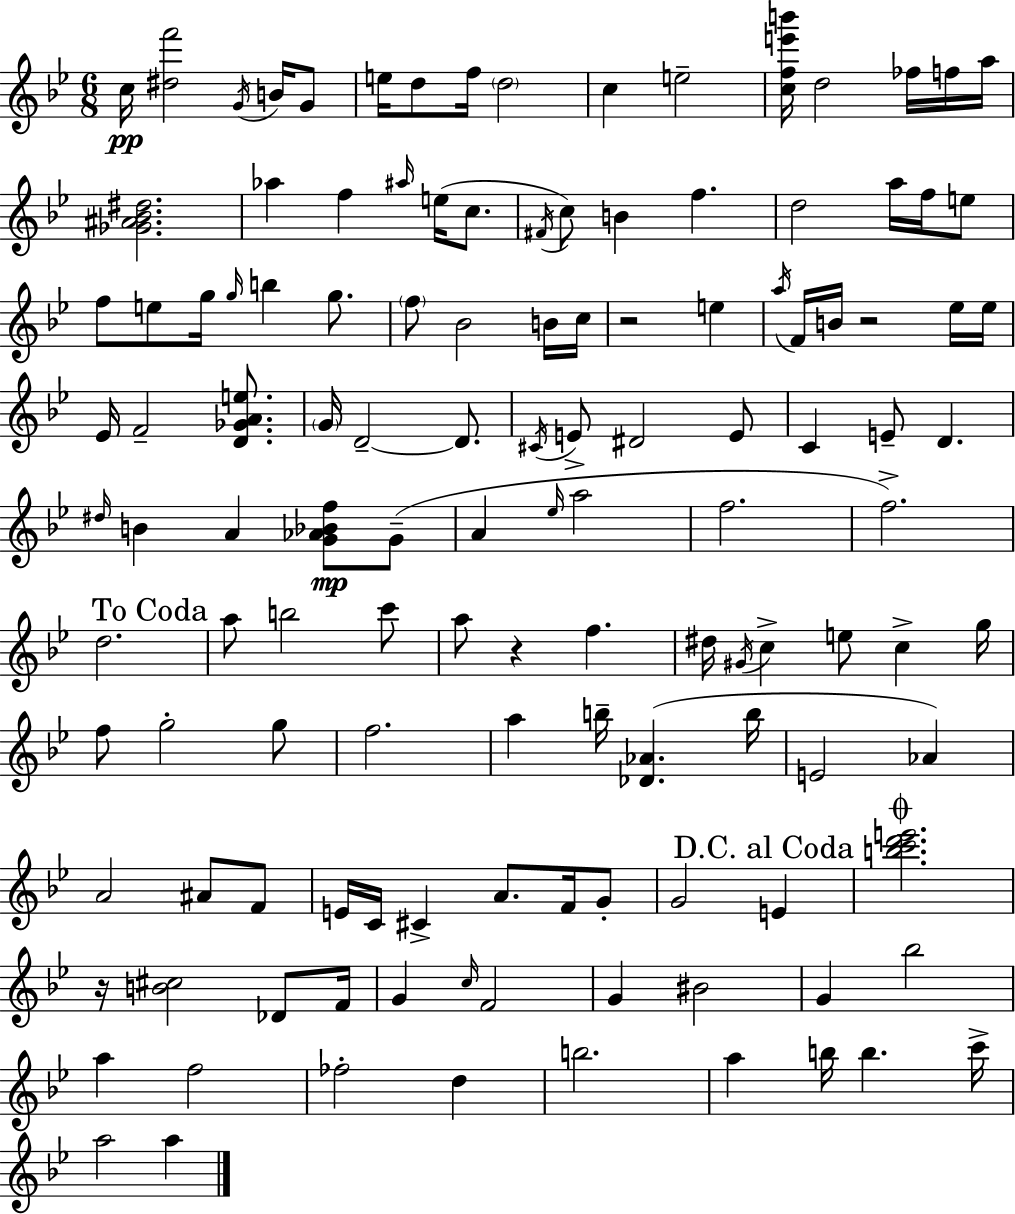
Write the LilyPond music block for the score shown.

{
  \clef treble
  \numericTimeSignature
  \time 6/8
  \key g \minor
  c''16\pp <dis'' f'''>2 \acciaccatura { g'16 } b'16 g'8 | e''16 d''8 f''16 \parenthesize d''2 | c''4 e''2-- | <c'' f'' e''' b'''>16 d''2 fes''16 f''16 a''16 | \break <ges' ais' bes' dis''>2. | aes''4 f''4 \grace { ais''16 } e''16( c''8. | \acciaccatura { fis'16 } c''8) b'4 f''4. | d''2 a''16 f''16 e''8 | \break f''8 e''8 g''16 \grace { g''16 } b''4 g''8. | \parenthesize f''8 bes'2 b'16 c''16 | r2 e''4 | \acciaccatura { a''16 } f'16 b'16 r2 ees''16 ees''16 | \break ees'16 f'2-- <d' ges' a' e''>8. | \parenthesize g'16 d'2--~ d'8. | \acciaccatura { cis'16 } e'8-> dis'2 e'8 | c'4 e'8-- d'4. | \break \grace { dis''16 } b'4 a'4 <g' aes' bes' f''>8\mp g'8--( | a'4 \grace { ees''16 } a''2 | f''2. | f''2.->) | \break d''2. | \once \override Score.RehearsalMark.break-visibility = #begin-of-line-invisible \once \override Score.RehearsalMark.self-alignment-X = #RIGHT \mark "To Coda" a''8 b''2 c'''8 | a''8 r4 f''4. | dis''16 \acciaccatura { gis'16 } c''4-> e''8 c''4-> g''16 | \break f''8 g''2-. g''8 | f''2. | a''4 b''16-- <des' aes'>4.( b''16 | e'2 aes'4) | \break a'2 ais'8 f'8 | e'16 c'16 cis'4-> a'8. f'16 g'8-. | g'2 e'4 | \once \override Score.RehearsalMark.break-visibility = #begin-of-line-invisible \once \override Score.RehearsalMark.self-alignment-X = #RIGHT \mark "D.C. al Coda" <>^\markup { \musicglyph "scripts.coda" } <b'' c''' d''' e'''>2. | \break r16 <b' cis''>2 des'8 f'16 | g'4 \grace { c''16 } f'2 | g'4 bis'2 | g'4 bes''2 | \break a''4 f''2 | fes''2-. d''4 | b''2. | a''4 b''16 b''4. c'''16-> | \break a''2 a''4 | \bar "|."
}